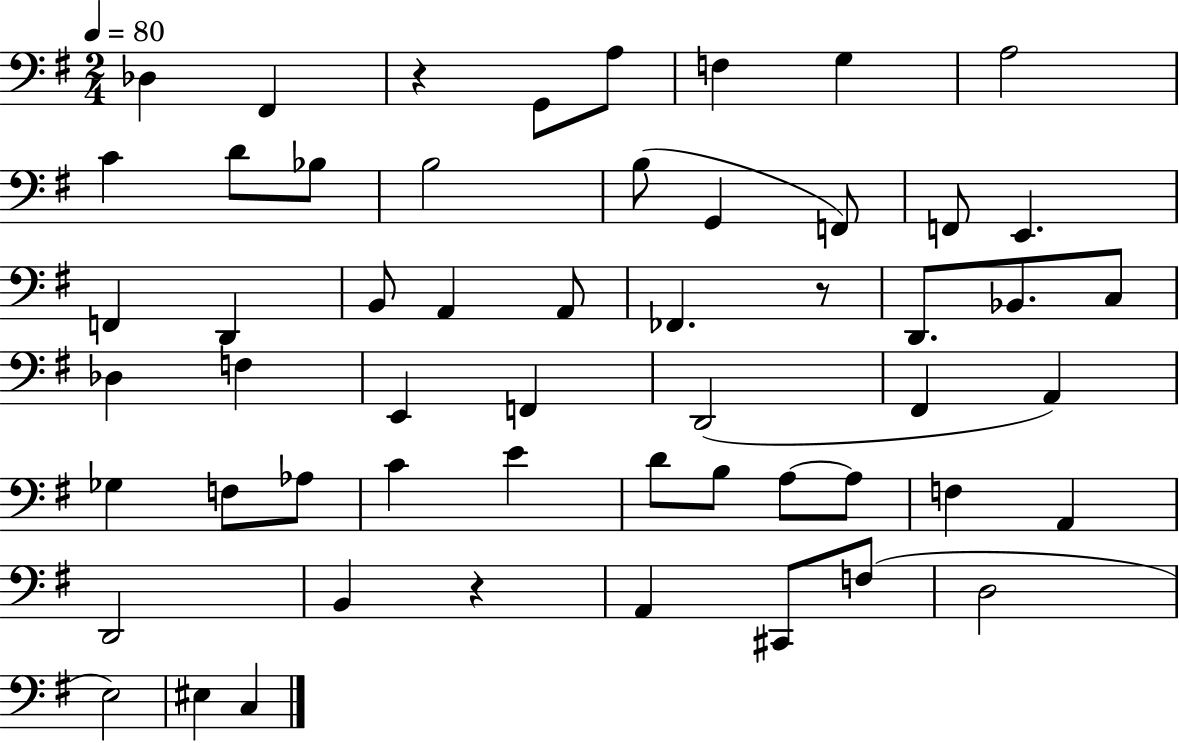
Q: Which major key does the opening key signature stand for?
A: G major